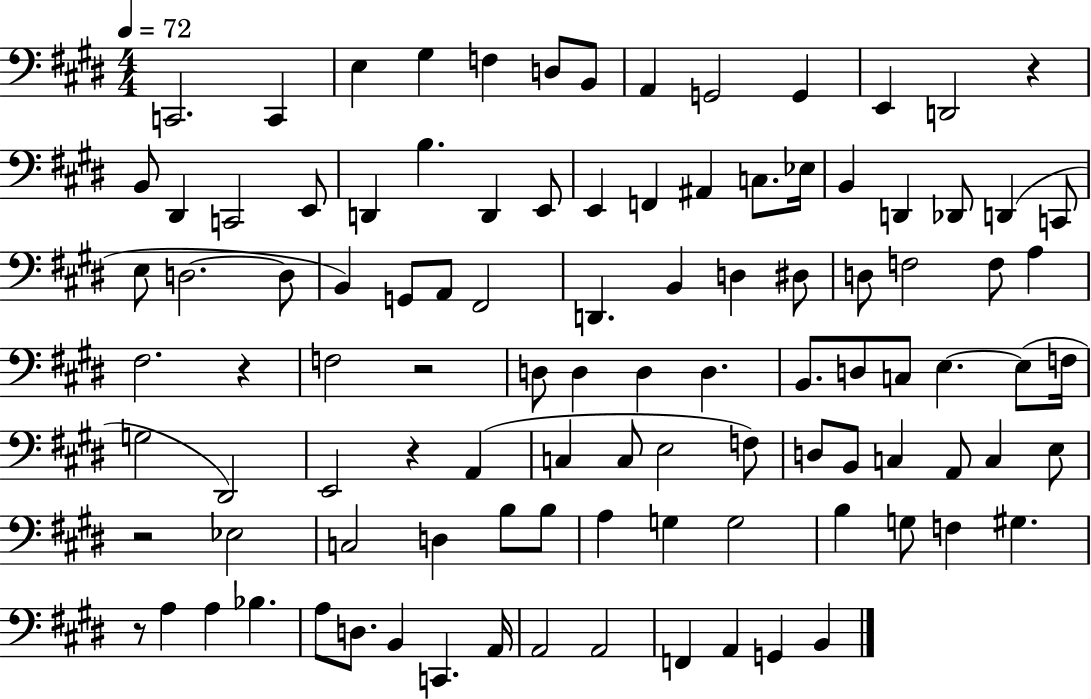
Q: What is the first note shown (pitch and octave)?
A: C2